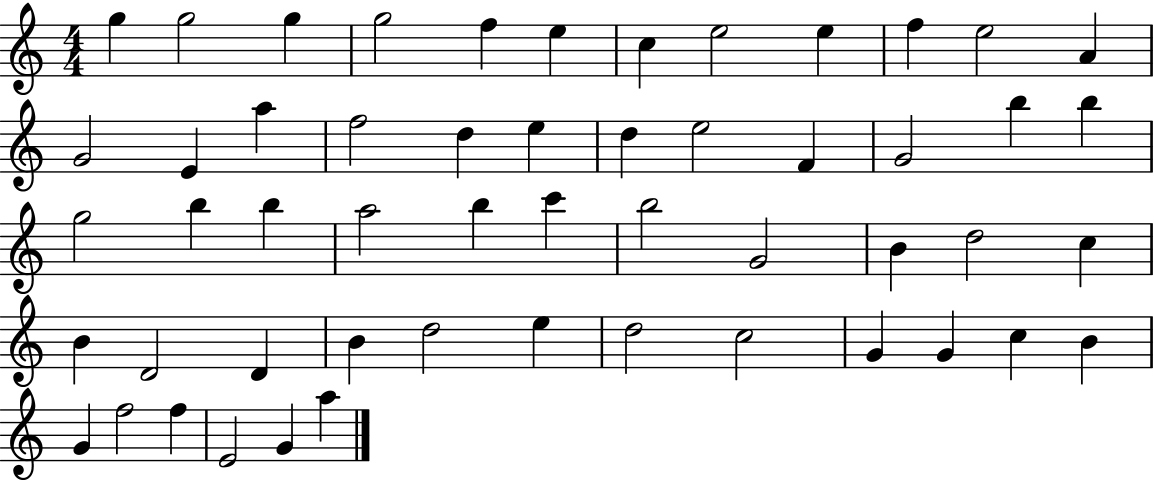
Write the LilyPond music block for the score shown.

{
  \clef treble
  \numericTimeSignature
  \time 4/4
  \key c \major
  g''4 g''2 g''4 | g''2 f''4 e''4 | c''4 e''2 e''4 | f''4 e''2 a'4 | \break g'2 e'4 a''4 | f''2 d''4 e''4 | d''4 e''2 f'4 | g'2 b''4 b''4 | \break g''2 b''4 b''4 | a''2 b''4 c'''4 | b''2 g'2 | b'4 d''2 c''4 | \break b'4 d'2 d'4 | b'4 d''2 e''4 | d''2 c''2 | g'4 g'4 c''4 b'4 | \break g'4 f''2 f''4 | e'2 g'4 a''4 | \bar "|."
}